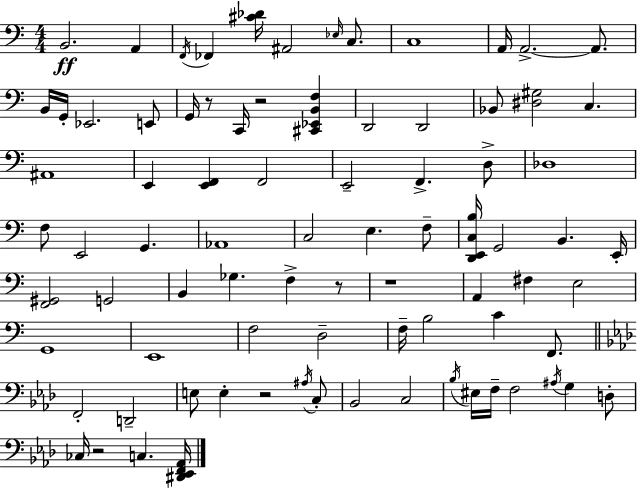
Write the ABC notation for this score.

X:1
T:
M:4/4
L:1/8
K:Am clef=bass
!ff!B,,6 A,,2 | {/F,,/2} _F,,2 [^C_D]/2 ^A,,4 {_E,/2} =C,3/2 | C,8 | A,,/2 !accent!A,,6- A,,3/2 |
B,,/2 .G,,/2 _E,,6 =E,, | G,,/2 z C,,/2 z4 [^C,,_E,,B,,F,]2 | D,,4 D,,4 | _B,, [^D,^G,]4 C,3 |
^A,,8 | E,,2 [E,,F,,]2 F,,4 | !tenuto!E,,4 !accent!F,,3 !accent!D, | _D,8 |
F, E,,4 G,,3 | _A,,8 | C,4 E,3 !tenuto!F, | [D,,E,,C,B,]/2 G,,4 B,,3 .E,,/2 |
[F,,^G,,]4 =G,,4 | B,,2 _G,3 !accent!F,2 z | z8 | A,,2 ^F,2 E,4 |
G,,8 | E,,8 | F,4 !tenuto!D,4 | !tenuto!F,/2 B,4 C2 F,,3/2 ||
K:Fm clef=bass
.F,,4 !tenuto!=D,,4 | =E, .=E,2 z4 {/^A,/2} .C, | B,,4 C,4 | {/B,/2} ^E,/2 !tenuto!F,/2 F,4 {/^A,/2} G,2 .=D, |
_C,/2 z4 =C,3 [^D,,E,,F,,A,,]/2 |]